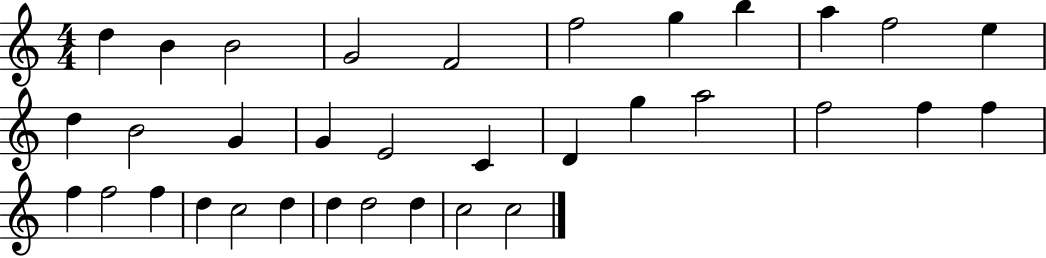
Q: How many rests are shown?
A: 0